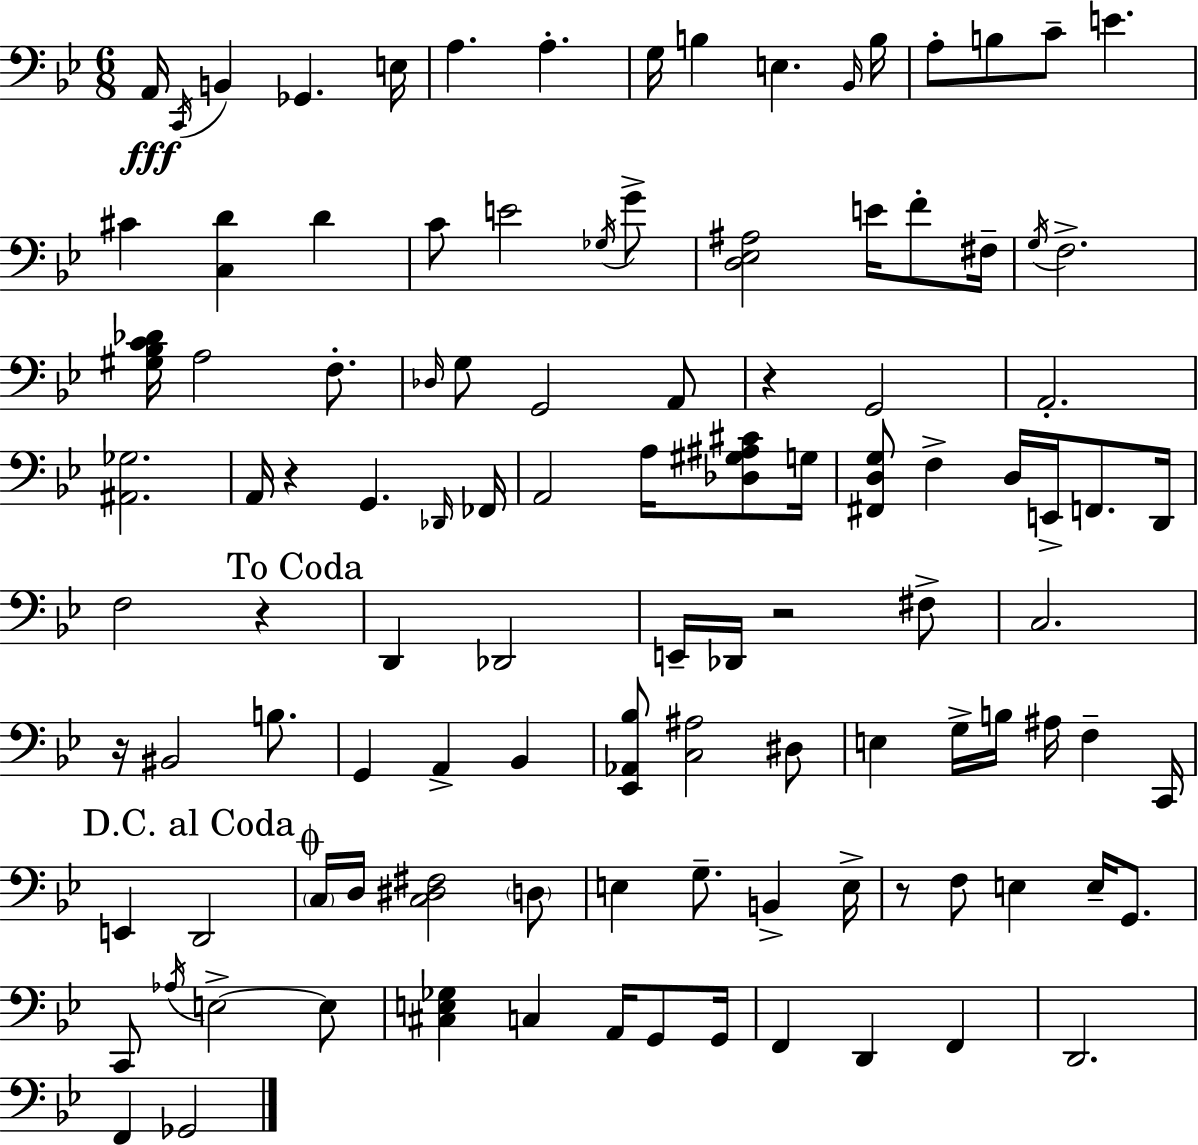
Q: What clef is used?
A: bass